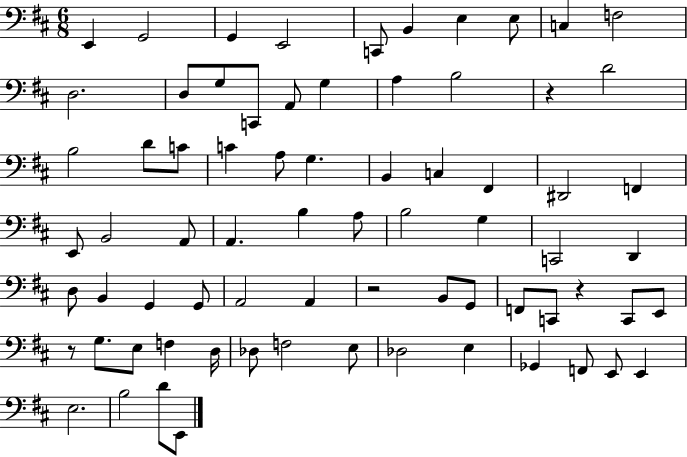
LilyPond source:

{
  \clef bass
  \numericTimeSignature
  \time 6/8
  \key d \major
  e,4 g,2 | g,4 e,2 | c,8 b,4 e4 e8 | c4 f2 | \break d2. | d8 g8 c,8 a,8 g4 | a4 b2 | r4 d'2 | \break b2 d'8 c'8 | c'4 a8 g4. | b,4 c4 fis,4 | dis,2 f,4 | \break e,8 b,2 a,8 | a,4. b4 a8 | b2 g4 | c,2 d,4 | \break d8 b,4 g,4 g,8 | a,2 a,4 | r2 b,8 g,8 | f,8 c,8 r4 c,8 e,8 | \break r8 g8. e8 f4 d16 | des8 f2 e8 | des2 e4 | ges,4 f,8 e,8 e,4 | \break e2. | b2 d'8 e,8 | \bar "|."
}